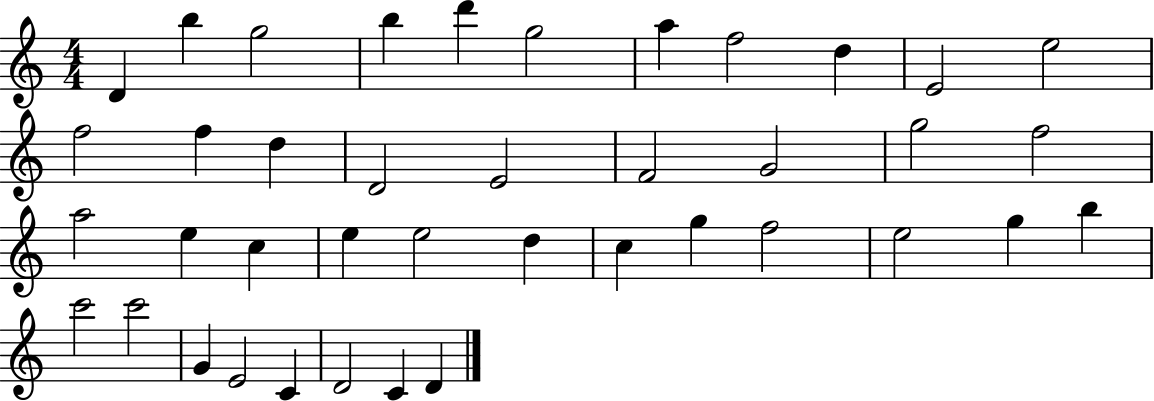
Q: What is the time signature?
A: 4/4